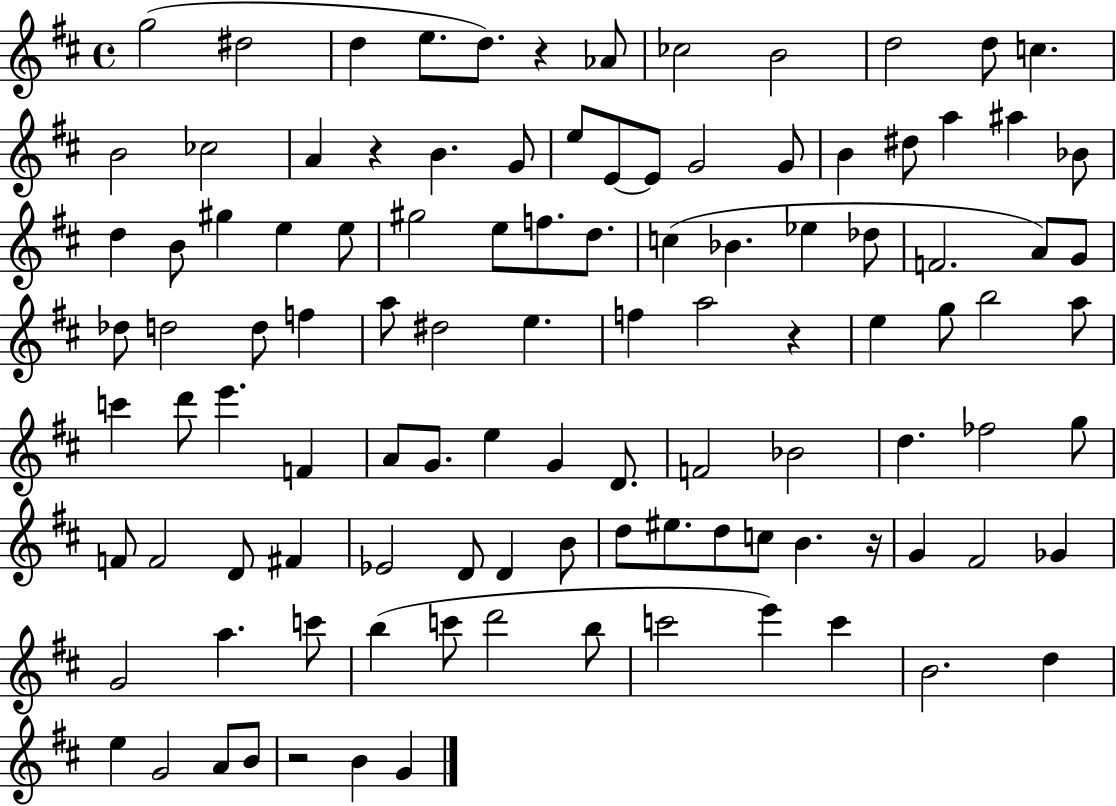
G5/h D#5/h D5/q E5/e. D5/e. R/q Ab4/e Cb5/h B4/h D5/h D5/e C5/q. B4/h Cb5/h A4/q R/q B4/q. G4/e E5/e E4/e E4/e G4/h G4/e B4/q D#5/e A5/q A#5/q Bb4/e D5/q B4/e G#5/q E5/q E5/e G#5/h E5/e F5/e. D5/e. C5/q Bb4/q. Eb5/q Db5/e F4/h. A4/e G4/e Db5/e D5/h D5/e F5/q A5/e D#5/h E5/q. F5/q A5/h R/q E5/q G5/e B5/h A5/e C6/q D6/e E6/q. F4/q A4/e G4/e. E5/q G4/q D4/e. F4/h Bb4/h D5/q. Fb5/h G5/e F4/e F4/h D4/e F#4/q Eb4/h D4/e D4/q B4/e D5/e E#5/e. D5/e C5/e B4/q. R/s G4/q F#4/h Gb4/q G4/h A5/q. C6/e B5/q C6/e D6/h B5/e C6/h E6/q C6/q B4/h. D5/q E5/q G4/h A4/e B4/e R/h B4/q G4/q